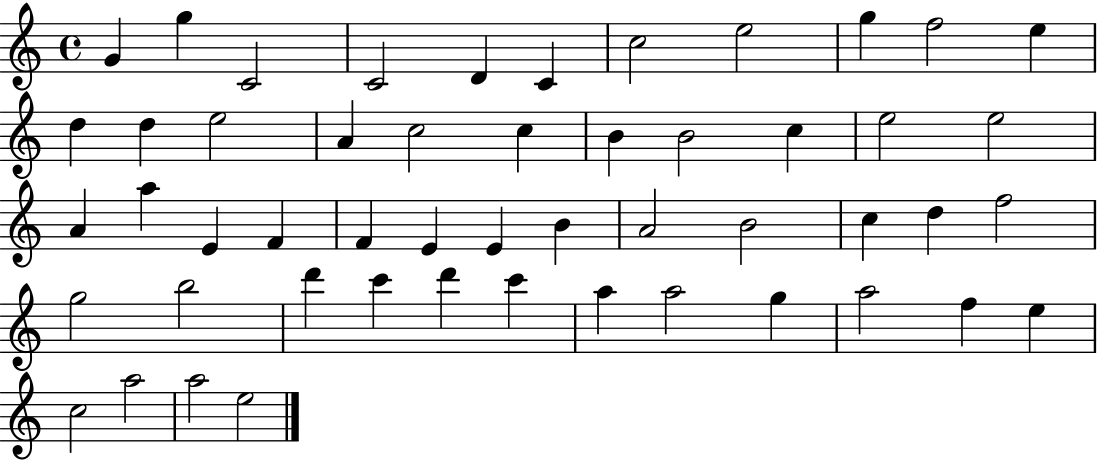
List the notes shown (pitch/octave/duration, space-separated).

G4/q G5/q C4/h C4/h D4/q C4/q C5/h E5/h G5/q F5/h E5/q D5/q D5/q E5/h A4/q C5/h C5/q B4/q B4/h C5/q E5/h E5/h A4/q A5/q E4/q F4/q F4/q E4/q E4/q B4/q A4/h B4/h C5/q D5/q F5/h G5/h B5/h D6/q C6/q D6/q C6/q A5/q A5/h G5/q A5/h F5/q E5/q C5/h A5/h A5/h E5/h